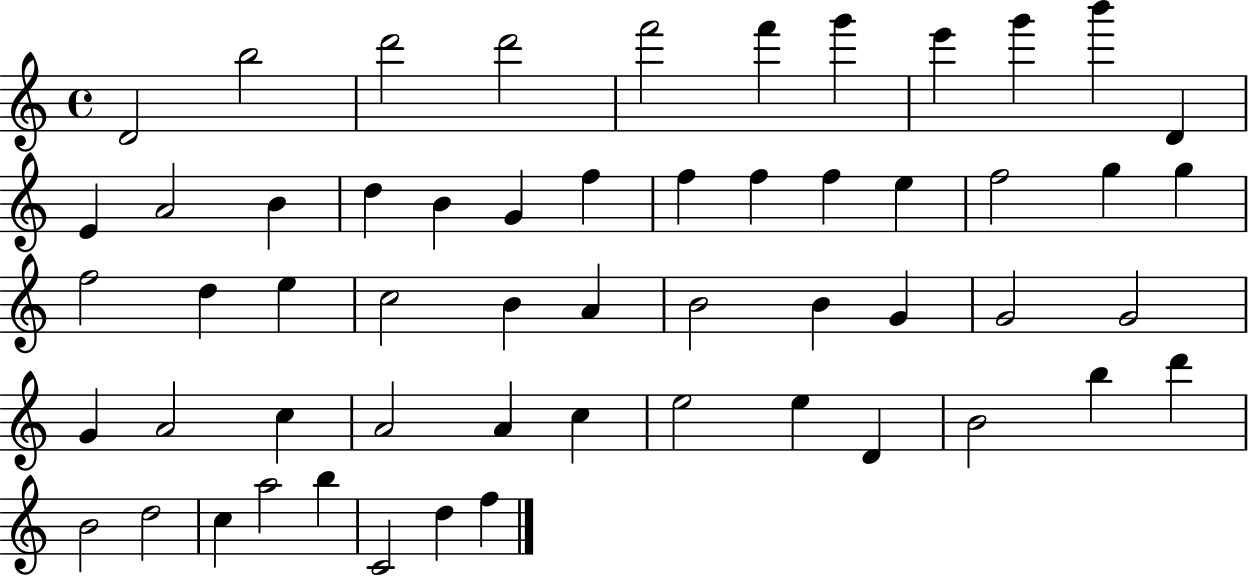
D4/h B5/h D6/h D6/h F6/h F6/q G6/q E6/q G6/q B6/q D4/q E4/q A4/h B4/q D5/q B4/q G4/q F5/q F5/q F5/q F5/q E5/q F5/h G5/q G5/q F5/h D5/q E5/q C5/h B4/q A4/q B4/h B4/q G4/q G4/h G4/h G4/q A4/h C5/q A4/h A4/q C5/q E5/h E5/q D4/q B4/h B5/q D6/q B4/h D5/h C5/q A5/h B5/q C4/h D5/q F5/q